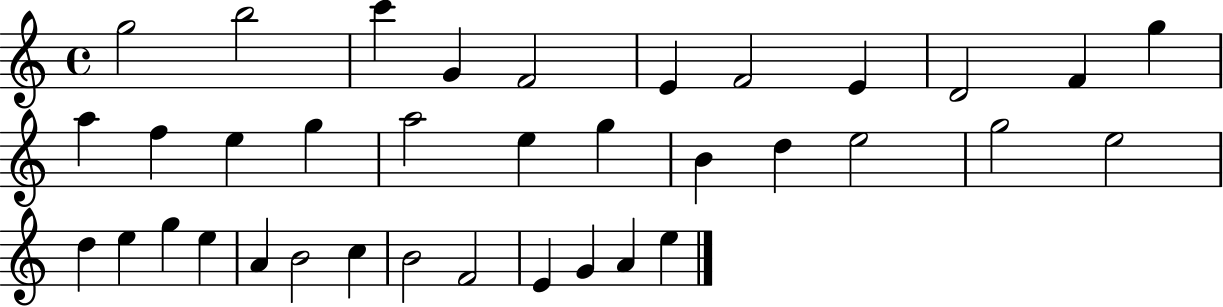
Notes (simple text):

G5/h B5/h C6/q G4/q F4/h E4/q F4/h E4/q D4/h F4/q G5/q A5/q F5/q E5/q G5/q A5/h E5/q G5/q B4/q D5/q E5/h G5/h E5/h D5/q E5/q G5/q E5/q A4/q B4/h C5/q B4/h F4/h E4/q G4/q A4/q E5/q